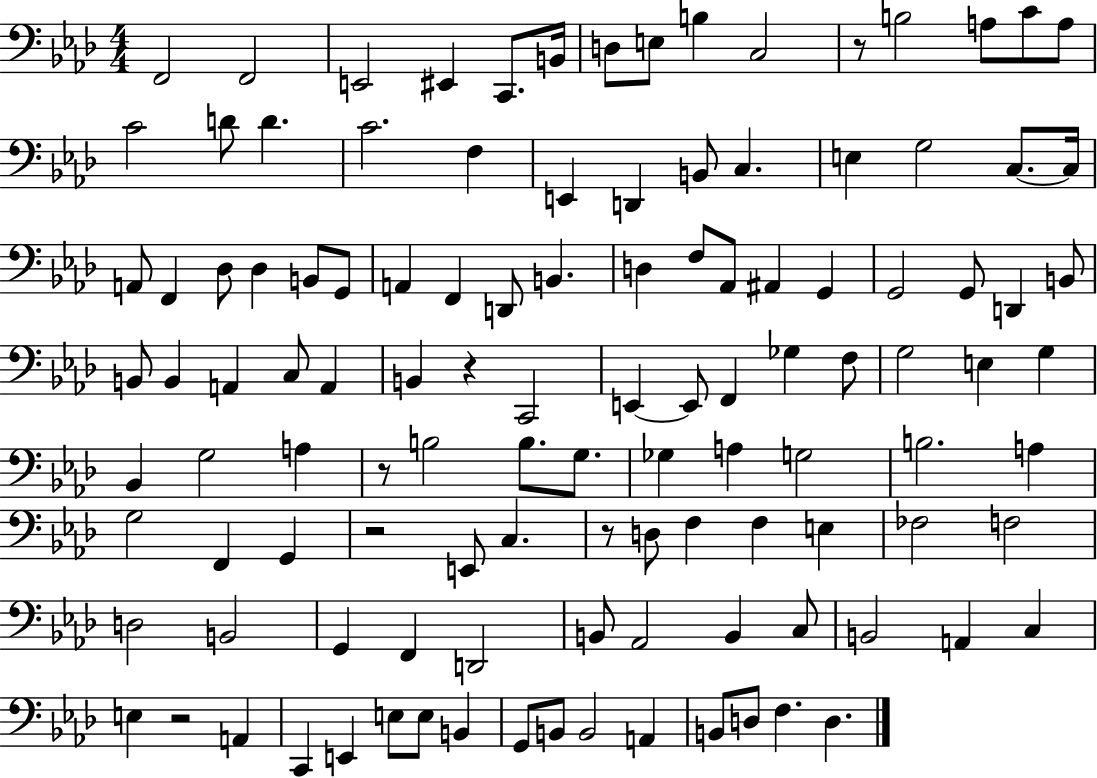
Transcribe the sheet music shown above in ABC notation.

X:1
T:
M:4/4
L:1/8
K:Ab clef=bass
F,,4 F,,4 | =E,,4 ^E,,2 C,,3/2 =B,,/2 | =D, =E, =B,2 C,4 | z =B,4 =A, C =A, |
C4 =D =D3 | C6 F,2 | =E,,2 =D,,2 =B,, C,3 | =E,2 G,4 C,3/2- C,/2 |
=A,, F,,2 D, D,2 =B,, G,, | =A,,2 F,,2 =D,, =B,,3 | =D,2 F, A,, ^A,,2 G,,2 | G,,4 G,, =D,,2 =B,, |
=B,, =B,,2 =A,,2 C, =A,,2 | =B,,2 z2 C,,4 | =E,,2- =E,, F,,2 _G,2 F, | G,4 =E,2 G,2 |
B,,2 G,4 =A,2 | z =B,4 =B,3/2 G,3/2 | _G,2 =A,2 =G,4 | =B,6 =A,2 |
G,4 F,,2 G,,2 | z4 =E,, C,3 | z =D, F,2 F,2 =E,2 | _F,4 =F,4 |
=D,4 =B,,4 | G,,2 F,,2 =D,,4 | =B,, A,,4 =B,,2 C, | =B,,4 =A,,2 C,2 |
=E,2 z4 =A,,2 | C,,2 =E,,2 =E, =E, =B,,2 | G,, =B,, =B,,4 =A,,2 | =B,, =D, F,3 =D,3 |]